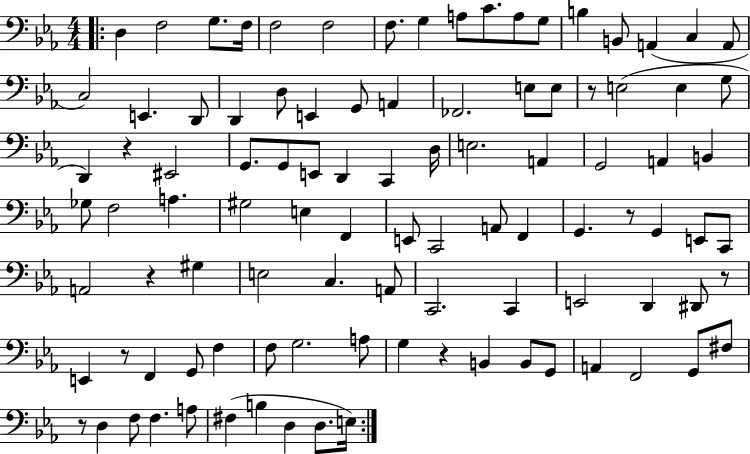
{
  \clef bass
  \numericTimeSignature
  \time 4/4
  \key ees \major
  \repeat volta 2 { \bar ".|:" d4 f2 g8. f16 | f2 f2 | f8. g4 a8 c'8. a8 g8 | b4 b,8 a,4( c4 a,8 | \break c2) e,4. d,8 | d,4 d8 e,4 g,8 a,4 | fes,2. e8 e8 | r8 e2( e4 g8 | \break d,4) r4 eis,2 | g,8. g,8 e,8 d,4 c,4 d16 | e2. a,4 | g,2 a,4 b,4 | \break ges8 f2 a4. | gis2 e4 f,4 | e,8 c,2 a,8 f,4 | g,4. r8 g,4 e,8 c,8 | \break a,2 r4 gis4 | e2 c4. a,8 | c,2. c,4 | e,2 d,4 dis,8 r8 | \break e,4 r8 f,4 g,8 f4 | f8 g2. a8 | g4 r4 b,4 b,8 g,8 | a,4 f,2 g,8 fis8 | \break r8 d4 f8 f4. a8 | fis4( b4 d4 d8. e16) | }
}